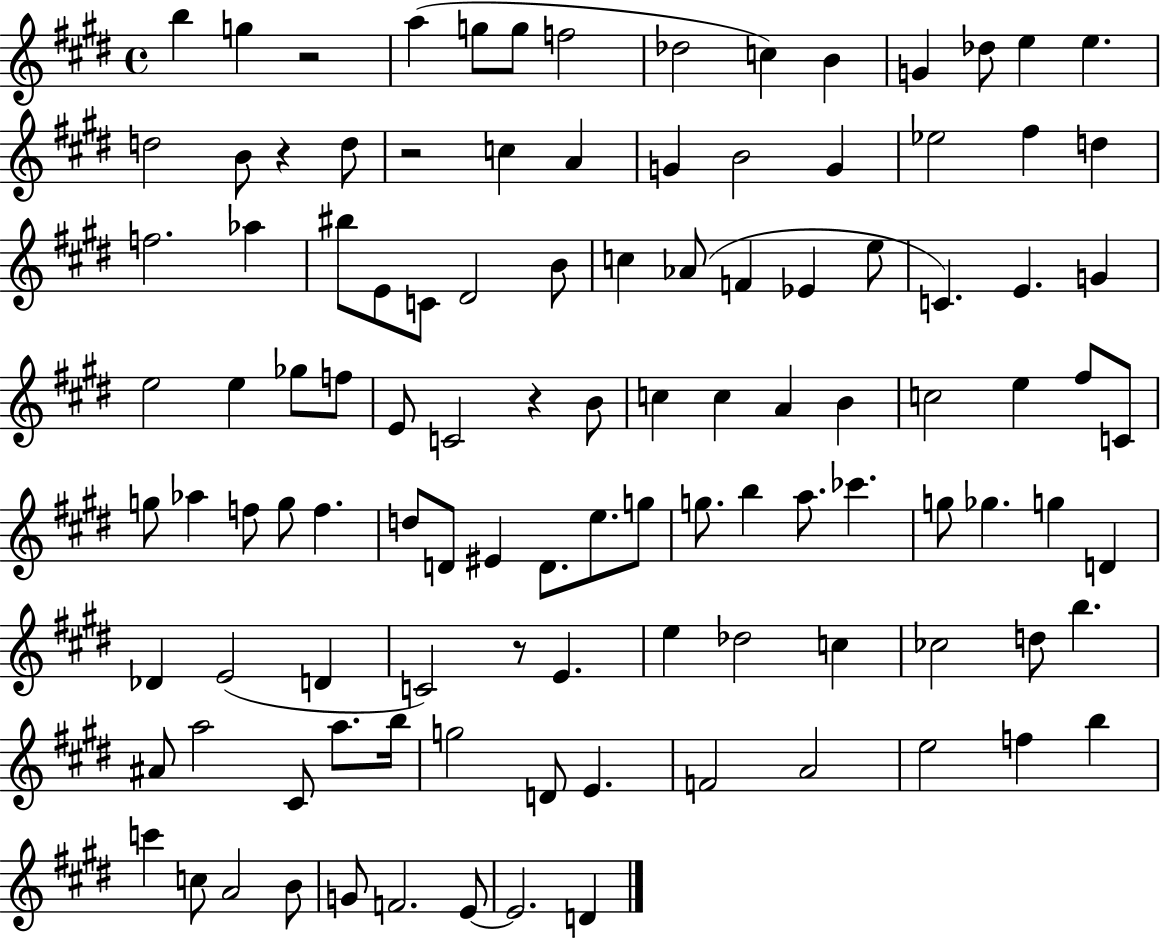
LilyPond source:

{
  \clef treble
  \time 4/4
  \defaultTimeSignature
  \key e \major
  b''4 g''4 r2 | a''4( g''8 g''8 f''2 | des''2 c''4) b'4 | g'4 des''8 e''4 e''4. | \break d''2 b'8 r4 d''8 | r2 c''4 a'4 | g'4 b'2 g'4 | ees''2 fis''4 d''4 | \break f''2. aes''4 | bis''8 e'8 c'8 dis'2 b'8 | c''4 aes'8( f'4 ees'4 e''8 | c'4.) e'4. g'4 | \break e''2 e''4 ges''8 f''8 | e'8 c'2 r4 b'8 | c''4 c''4 a'4 b'4 | c''2 e''4 fis''8 c'8 | \break g''8 aes''4 f''8 g''8 f''4. | d''8 d'8 eis'4 d'8. e''8. g''8 | g''8. b''4 a''8. ces'''4. | g''8 ges''4. g''4 d'4 | \break des'4 e'2( d'4 | c'2) r8 e'4. | e''4 des''2 c''4 | ces''2 d''8 b''4. | \break ais'8 a''2 cis'8 a''8. b''16 | g''2 d'8 e'4. | f'2 a'2 | e''2 f''4 b''4 | \break c'''4 c''8 a'2 b'8 | g'8 f'2. e'8~ | e'2. d'4 | \bar "|."
}